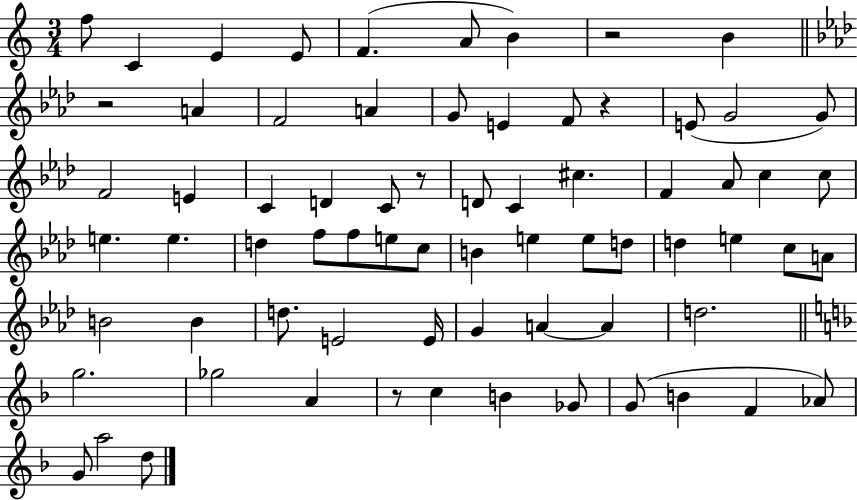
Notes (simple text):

F5/e C4/q E4/q E4/e F4/q. A4/e B4/q R/h B4/q R/h A4/q F4/h A4/q G4/e E4/q F4/e R/q E4/e G4/h G4/e F4/h E4/q C4/q D4/q C4/e R/e D4/e C4/q C#5/q. F4/q Ab4/e C5/q C5/e E5/q. E5/q. D5/q F5/e F5/e E5/e C5/e B4/q E5/q E5/e D5/e D5/q E5/q C5/e A4/e B4/h B4/q D5/e. E4/h E4/s G4/q A4/q A4/q D5/h. G5/h. Gb5/h A4/q R/e C5/q B4/q Gb4/e G4/e B4/q F4/q Ab4/e G4/e A5/h D5/e